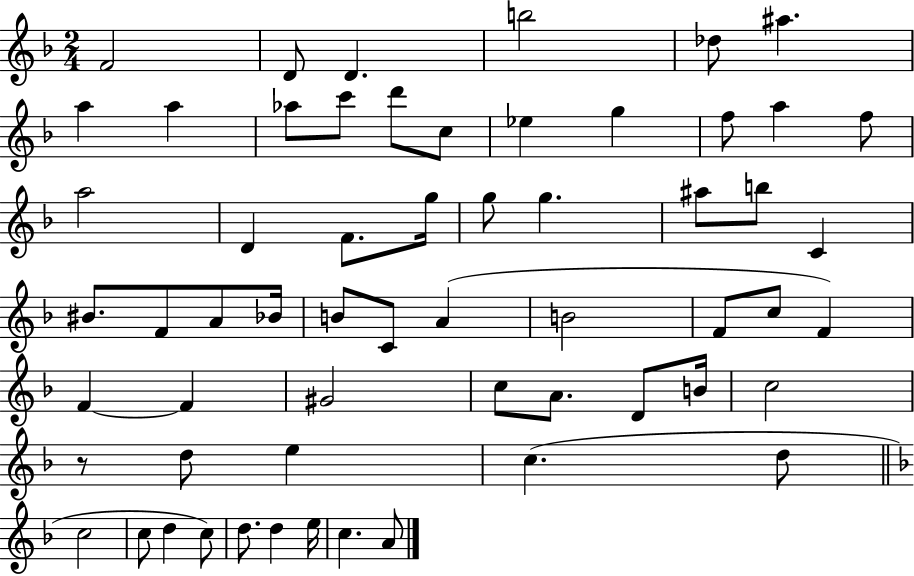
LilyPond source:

{
  \clef treble
  \numericTimeSignature
  \time 2/4
  \key f \major
  f'2 | d'8 d'4. | b''2 | des''8 ais''4. | \break a''4 a''4 | aes''8 c'''8 d'''8 c''8 | ees''4 g''4 | f''8 a''4 f''8 | \break a''2 | d'4 f'8. g''16 | g''8 g''4. | ais''8 b''8 c'4 | \break bis'8. f'8 a'8 bes'16 | b'8 c'8 a'4( | b'2 | f'8 c''8 f'4) | \break f'4~ f'4 | gis'2 | c''8 a'8. d'8 b'16 | c''2 | \break r8 d''8 e''4 | c''4.( d''8 | \bar "||" \break \key d \minor c''2 | c''8 d''4 c''8) | d''8. d''4 e''16 | c''4. a'8 | \break \bar "|."
}